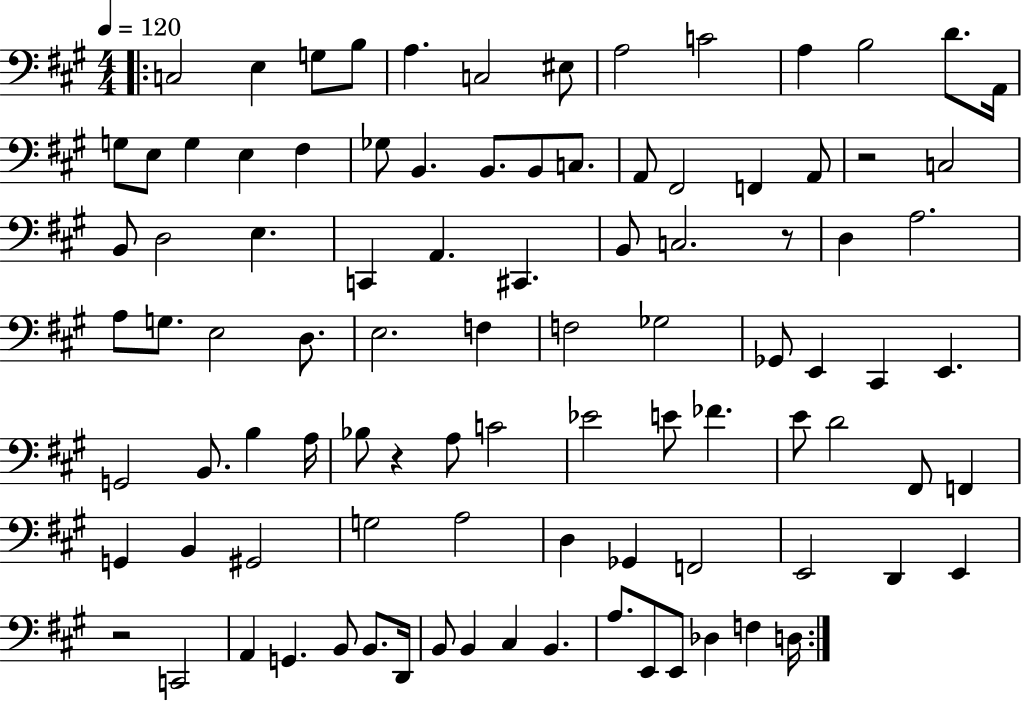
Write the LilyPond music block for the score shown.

{
  \clef bass
  \numericTimeSignature
  \time 4/4
  \key a \major
  \tempo 4 = 120
  \repeat volta 2 { \bar ".|:" c2 e4 g8 b8 | a4. c2 eis8 | a2 c'2 | a4 b2 d'8. a,16 | \break g8 e8 g4 e4 fis4 | ges8 b,4. b,8. b,8 c8. | a,8 fis,2 f,4 a,8 | r2 c2 | \break b,8 d2 e4. | c,4 a,4. cis,4. | b,8 c2. r8 | d4 a2. | \break a8 g8. e2 d8. | e2. f4 | f2 ges2 | ges,8 e,4 cis,4 e,4. | \break g,2 b,8. b4 a16 | bes8 r4 a8 c'2 | ees'2 e'8 fes'4. | e'8 d'2 fis,8 f,4 | \break g,4 b,4 gis,2 | g2 a2 | d4 ges,4 f,2 | e,2 d,4 e,4 | \break r2 c,2 | a,4 g,4. b,8 b,8. d,16 | b,8 b,4 cis4 b,4. | a8. e,8 e,8 des4 f4 d16 | \break }
}